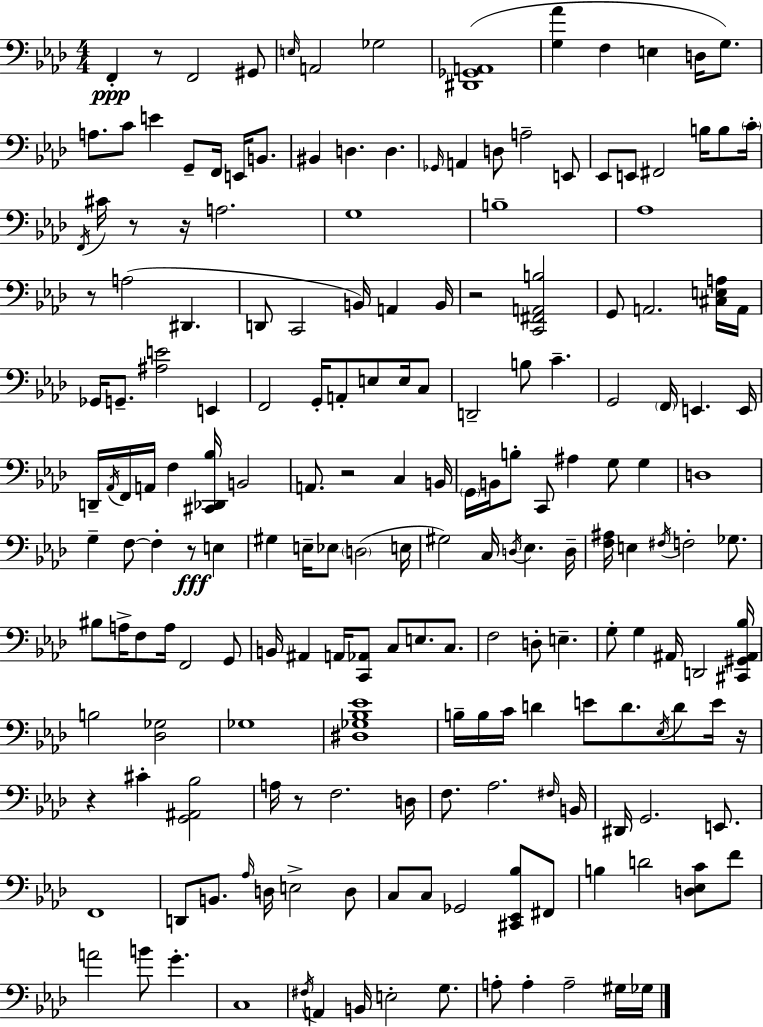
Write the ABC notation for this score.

X:1
T:
M:4/4
L:1/8
K:Ab clef=bass
!ppp!.F,,2 z F,,4 ^G,, | {=E,/2} =A,,4 _G,4 | ([^D,,_G,,=A,,]8 | [G,A]2 F,2 =E,2 =D,/2 G,3/2) |
=A,3/2 C =E2 !tenuto!G,, F,,/2 =E,,/2 =B,,3/2 | ^B,,2 =D,3 =D,3 | {_G,,/2} =A,,2 =D, !tenuto!=A,4 =E,, | E,, =E,, ^F,,4 =B,/2 =B, .C/2 |
{/F,,/2} ^C/2 z z/2 =A,6 | G,8 | !tenuto!=B,8 | A,8 |
z (=A,4 ^D,,3 | =D,, C,,4 =B,,/2) =A,,2 =B,,/2 | z4 [C,,^F,,=A,,=B,]4 | G,, =A,,6 [^C,=E,=A,]/2 =A,,/2 |
_G,,/2 !tenuto!=G,,3/2 [^A,=E]4 =E,,2 | F,,4 .G,,/2 .=A,, =E, =E,/2 C, | !tenuto!=D,,4 =B, !tenuto!C3 | G,,4 F,,/2 =E,,3 =E,,/2 |
!tenuto!=D,,/2 {/A,,/2} F,,/2 =A,,/2 F,2 [^C,,_D,,B,]/2 =B,,4 | =A,,3/2 z4 C,2 =B,,/2 | G,,/2 =B,,/2 .=B, C,, ^A,2 G, G,2 | =D,8 |
!tenuto!G,2 F,- .F,2 !fff!z =E,2 | ^G,2 !tenuto!=E,/2 _E, (=D,4 =E,/2 | ^G,4) C,/2 {/=D,/2} E,3 !tenuto!=D,/2 | [F,^A,]/2 =E,2 {/^F,/2} .=F,4 _G,3/2 |
^B, !accent!=A,/2 F, =A,/2 F,,4 G,, | =B,,/2 ^A,,2 =A,,/2 [C,,_A,,] C, =E,3/2 C,3/2 | F,4 .=D, !tenuto!=E,3 | .G, G,2 ^A,,/2 =D,,4 [^C,,^G,,^A,,B,]/2 |
=B,4 [D,_G,]4 | _G,8 | [^D,_G,B,E]8 | !tenuto!=B,/2 =B,/2 C/2 =D2 =E =D3/2 {/_E,/2} =D =E/2 z/2 |
z2 .^C2 [G,,^A,,B,]4 | =A,/2 z F,6 =D,/2 | F,3/2 A,6 {^F,/2} =B,,/2 | ^D,,/2 G,,6 =E,,3/2 |
F,,8 | =D,, =B,,3/2 {A,/2} =D,/2 !accent!=E,4 =D, | C, C, _G,,4 [^C,,E,,B,] ^F,, | =B,2 =D4 [=D,E,C] F |
=A4 =B .G3 | C,8 | {/^F,/2} =A,,2 =B,,/2 .=E,4 G,3/2 | .=A, .=A,2 !tenuto!=A,4 ^G,/2 _G,/2 |]